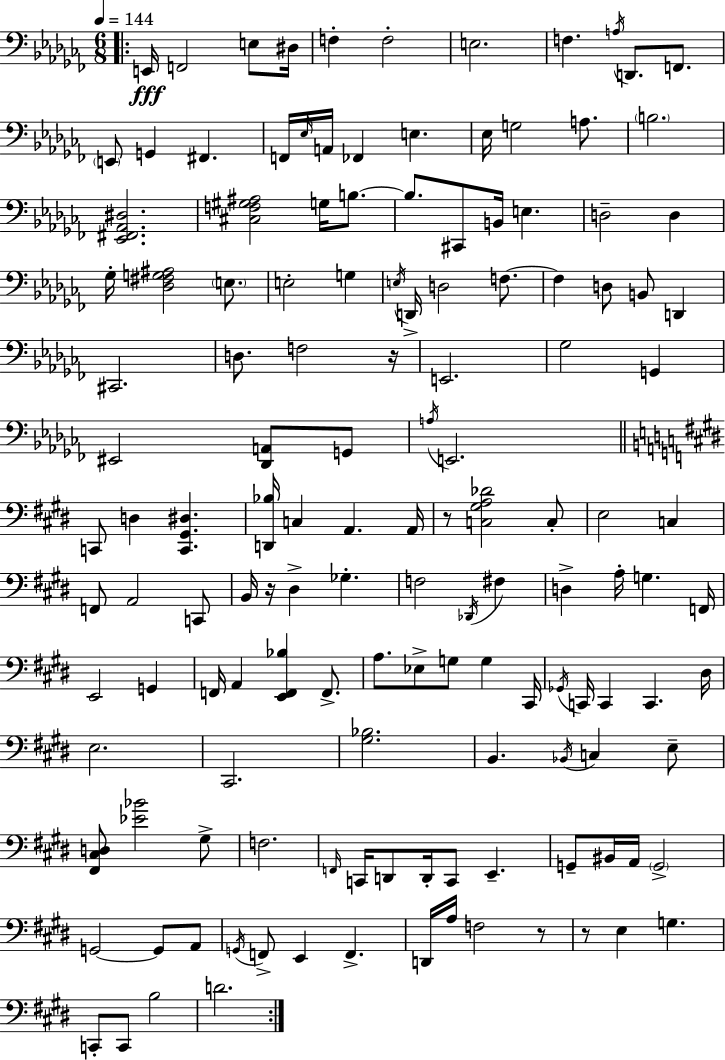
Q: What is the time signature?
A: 6/8